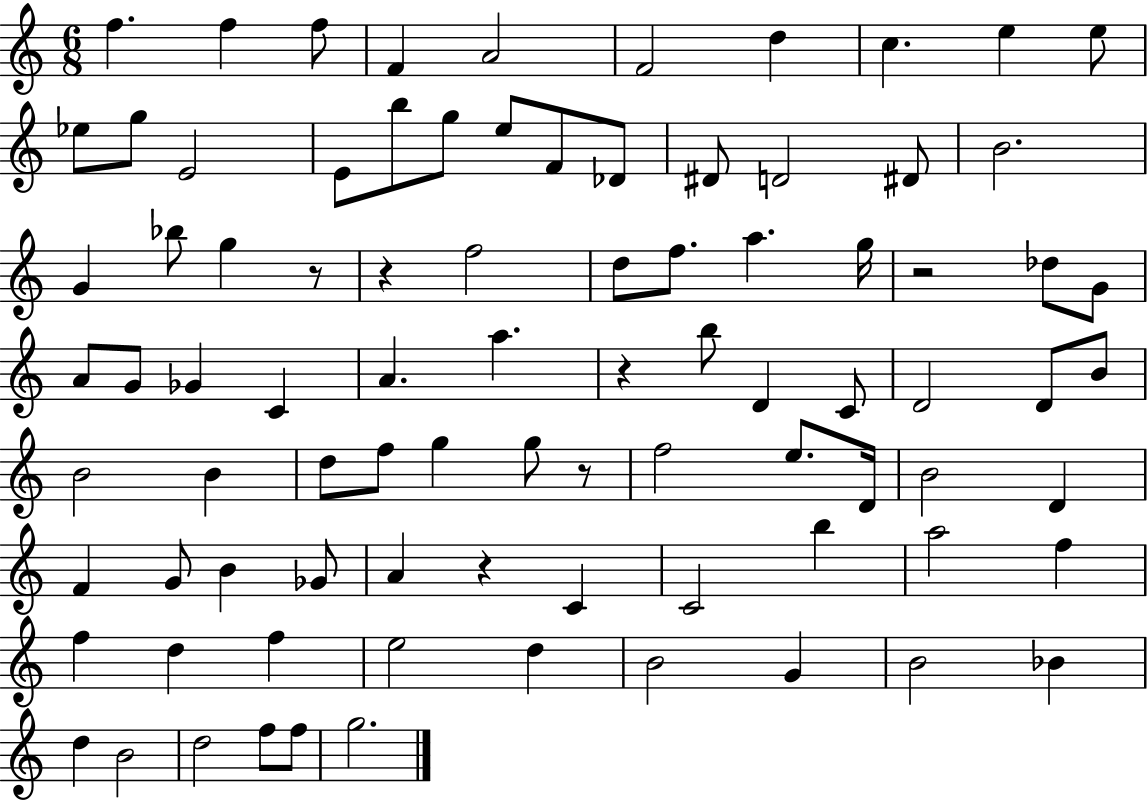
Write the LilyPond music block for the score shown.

{
  \clef treble
  \numericTimeSignature
  \time 6/8
  \key c \major
  f''4. f''4 f''8 | f'4 a'2 | f'2 d''4 | c''4. e''4 e''8 | \break ees''8 g''8 e'2 | e'8 b''8 g''8 e''8 f'8 des'8 | dis'8 d'2 dis'8 | b'2. | \break g'4 bes''8 g''4 r8 | r4 f''2 | d''8 f''8. a''4. g''16 | r2 des''8 g'8 | \break a'8 g'8 ges'4 c'4 | a'4. a''4. | r4 b''8 d'4 c'8 | d'2 d'8 b'8 | \break b'2 b'4 | d''8 f''8 g''4 g''8 r8 | f''2 e''8. d'16 | b'2 d'4 | \break f'4 g'8 b'4 ges'8 | a'4 r4 c'4 | c'2 b''4 | a''2 f''4 | \break f''4 d''4 f''4 | e''2 d''4 | b'2 g'4 | b'2 bes'4 | \break d''4 b'2 | d''2 f''8 f''8 | g''2. | \bar "|."
}